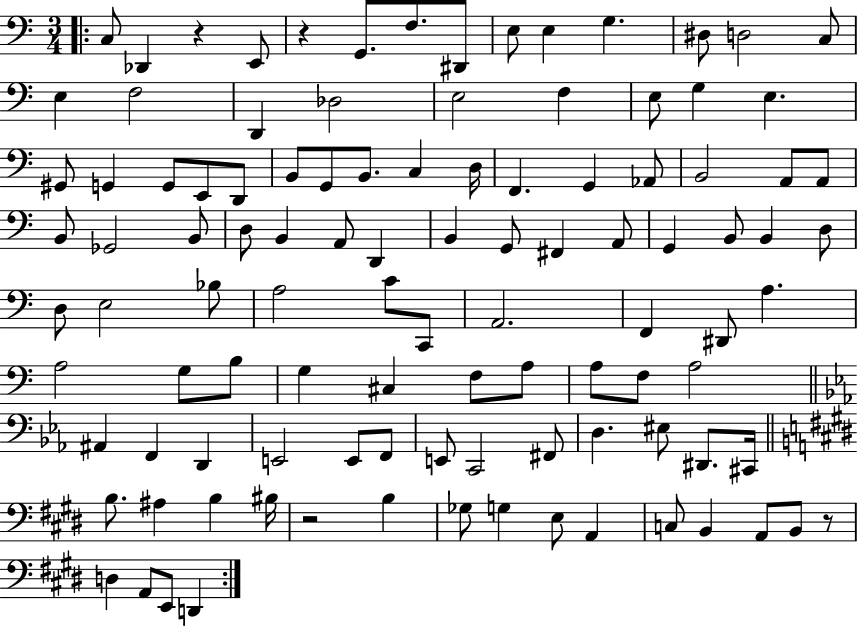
C3/e Db2/q R/q E2/e R/q G2/e. F3/e. D#2/e E3/e E3/q G3/q. D#3/e D3/h C3/e E3/q F3/h D2/q Db3/h E3/h F3/q E3/e G3/q E3/q. G#2/e G2/q G2/e E2/e D2/e B2/e G2/e B2/e. C3/q D3/s F2/q. G2/q Ab2/e B2/h A2/e A2/e B2/e Gb2/h B2/e D3/e B2/q A2/e D2/q B2/q G2/e F#2/q A2/e G2/q B2/e B2/q D3/e D3/e E3/h Bb3/e A3/h C4/e C2/e A2/h. F2/q D#2/e A3/q. A3/h G3/e B3/e G3/q C#3/q F3/e A3/e A3/e F3/e A3/h A#2/q F2/q D2/q E2/h E2/e F2/e E2/e C2/h F#2/e D3/q. E#3/e D#2/e. C#2/s B3/e. A#3/q B3/q B#3/s R/h B3/q Gb3/e G3/q E3/e A2/q C3/e B2/q A2/e B2/e R/e D3/q A2/e E2/e D2/q